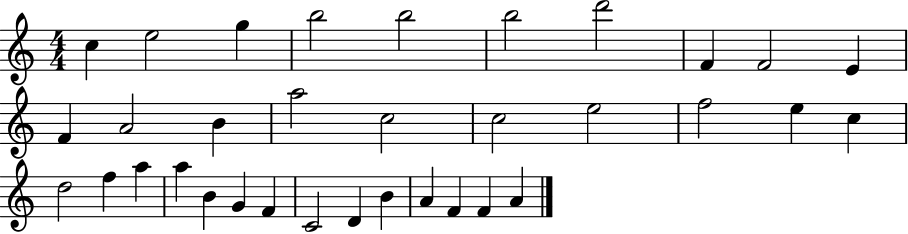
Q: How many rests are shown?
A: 0